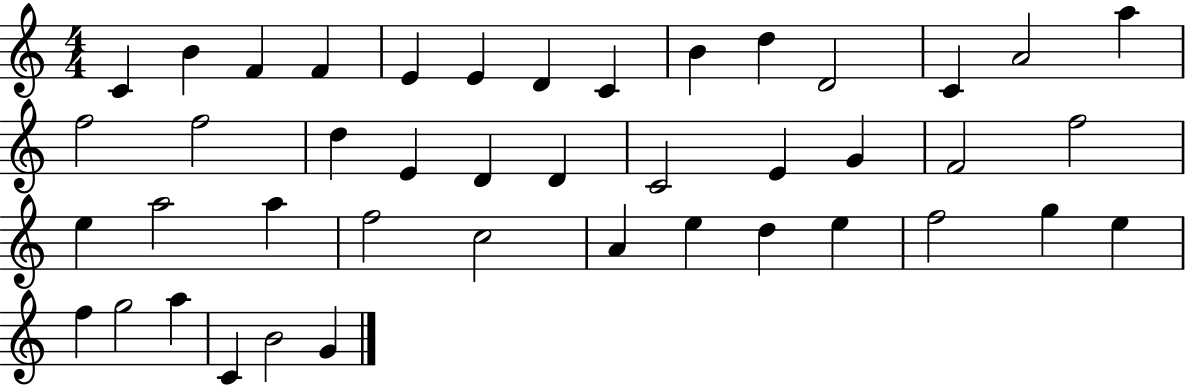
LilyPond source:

{
  \clef treble
  \numericTimeSignature
  \time 4/4
  \key c \major
  c'4 b'4 f'4 f'4 | e'4 e'4 d'4 c'4 | b'4 d''4 d'2 | c'4 a'2 a''4 | \break f''2 f''2 | d''4 e'4 d'4 d'4 | c'2 e'4 g'4 | f'2 f''2 | \break e''4 a''2 a''4 | f''2 c''2 | a'4 e''4 d''4 e''4 | f''2 g''4 e''4 | \break f''4 g''2 a''4 | c'4 b'2 g'4 | \bar "|."
}